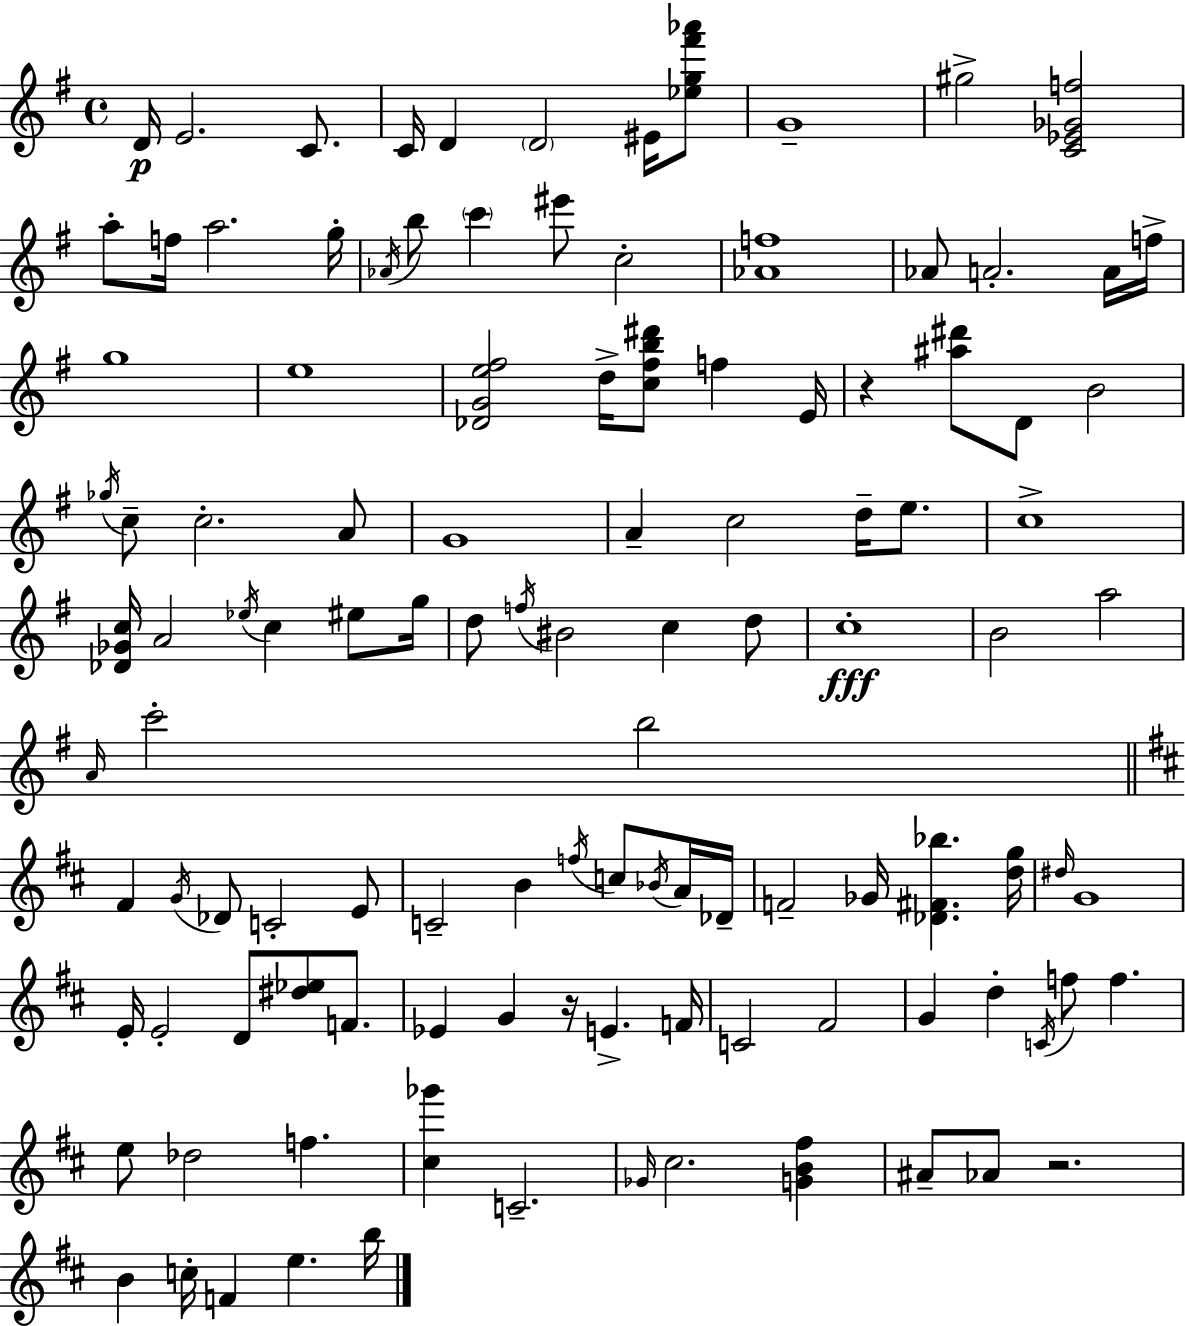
X:1
T:
M:C
L:1/8
K:Em
!p!D/2 E6 C3/2 | C/2 D2 D4 ^E/2 [_egf'_a'] | !tenuto!G8 | !accent!^g4 [C_E_G=f]4 |
.a =f/2 a6 .g/2 | {/_A/2} b c'2 ^e' .c4 | [_A=f]8 | _A .=A6 =A/2 !accent!=f/2 |
g8 | e8 | [_DGef]4 !accent!=d/2 [cfb^d'] =f2 E/2 | z2 [^a^d'] =D B4 |
{/_g/2} !tenuto!c .c6 A | G8 | !tenuto!A2 c4 !tenuto!d/2 e3/2 | !accent!c8 |
[_D_Gc]/2 A4 {/_e/2} c2 ^e =g/2 | d {/=f/2} ^B4 c2 d | !fff!.c8 | B4 a4 |
{A/2} .c'4 b4 ||
K:Bm
F2 {/G/2} _D .=C4 E | !tenuto!=C4 B2 {/=f/2} =c {/_B/2} A/2 !tenuto!_D/2 | !tenuto!=F4 _G/2 [_D^F_b]3 [=d=g]/2 | {^d/2} G8 |
.E/2 .E4 D [^d_e] =F3/2 | _E2 G2 z/2 !accent!=E3 =F/2 | =C4 F4 | G2 .d2 {/=C/2} =f =f3 |
e _d4 =f3 | [c_g']2 !tenuto!=C6 | {_G/2} c6 [=GBf]2 | !tenuto!^A _A z6 |
B2 .=c/2 =F2 e3 b/2 |]